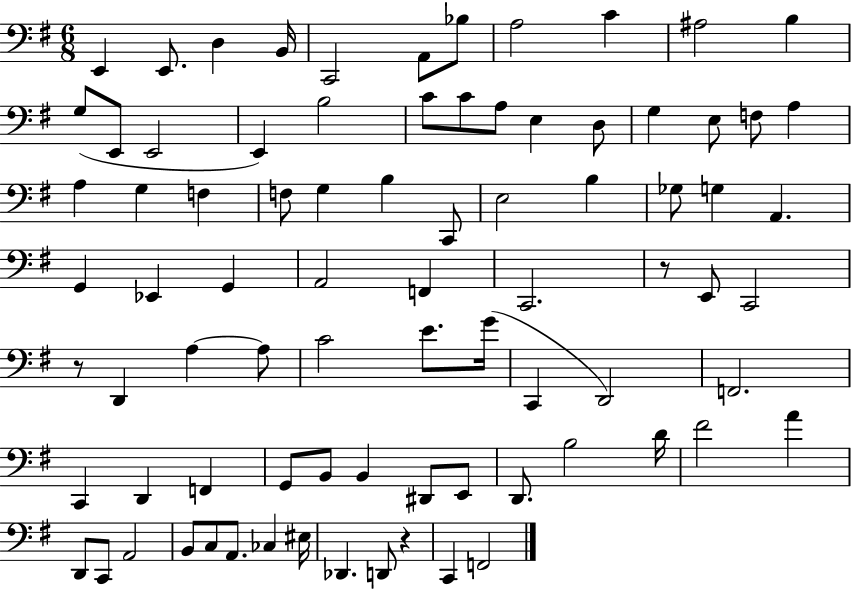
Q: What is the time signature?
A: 6/8